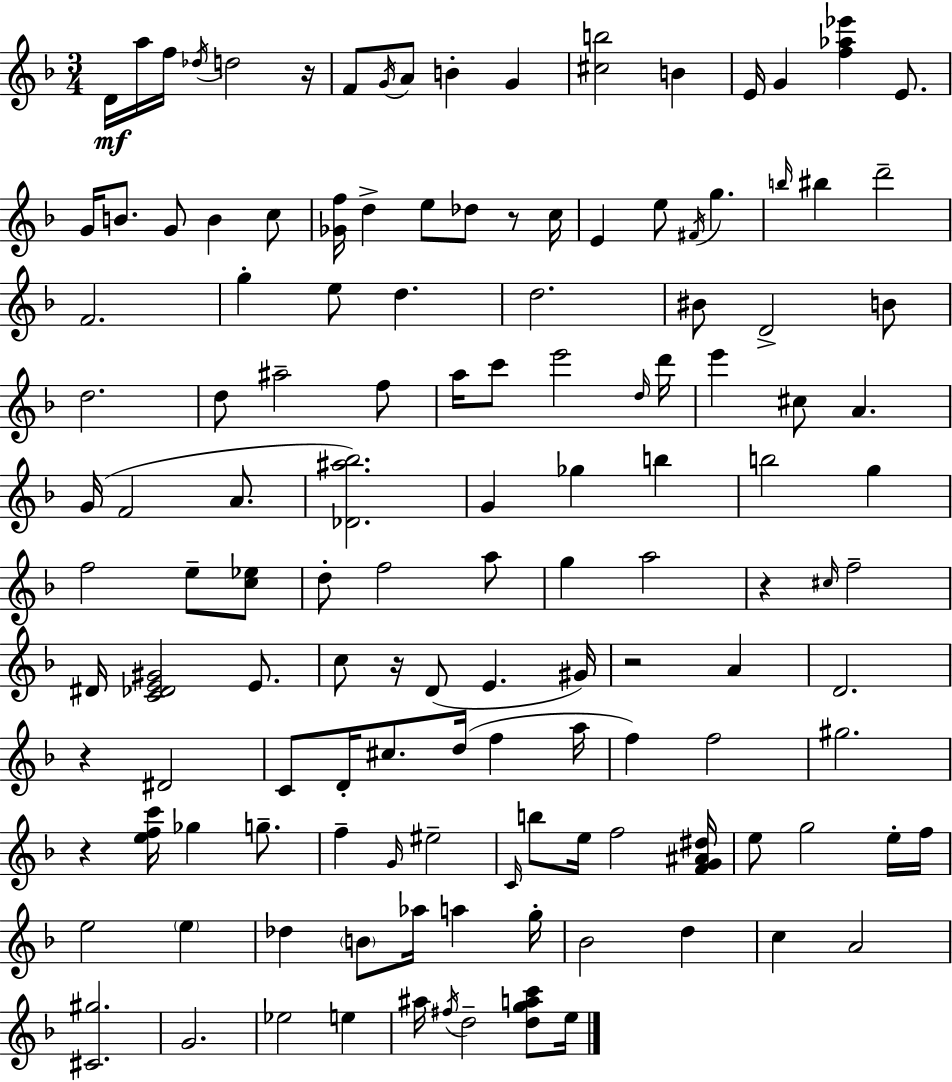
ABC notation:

X:1
T:
M:3/4
L:1/8
K:Dm
!mf!D/2 a/2 f/2 {/_d/2} =d4 z/2 | F {/G/2} A .=B2 G2 | [^c=b]4 =B2 | E/2 G2 [f_a_e']2 =E3/2 |
G/2 =B3/2 G =B2 c | [_Gf]/2 !accent!d2 e _d z c/2 | E2 e {/^F/2} g3 | {=b/2} ^b2 !tenuto!d'4 |
F6 | .g2 e d3 | d6 | ^B !accent!D4 =B |
d6 | d !tenuto!^a4 f | a/2 c' e'4 {d/2} d'/2 | e'2 ^c A3 |
(G/2 F4 A3/2 | [_D^ab]6) | G2 _g2 =b2 | =b4 g2 |
f4 !tenuto!e [c_e] | .d f4 a | g2 a4 | z2 {^c/2} !tenuto!f4 |
^D/2 [C_DE^G]4 E3/2 | c z/2 (D E3 ^G/2) | z4 A2 | D6 |
z2 ^D4 | C .D/2 ^c3/2 (d/2 f2 a/2 | f2) f4 | ^g6 |
z2 [efc']/2 _g2 !tenuto!=g3/2 | !tenuto!f2 {G/2} !tenuto!^e4 | {C/2} =b e/2 f4 [FG^A^d]/2 | e g4 .e/2 f/2 |
e4 e2 | _d2 =B _a/2 =a2 .g/2 | B4 d2 | c2 A4 |
[^C^g]6 | G6 | _e4 =e2 | ^a/2 {/^f/2} !tenuto!d4 [dg=ac'] e/2 |]